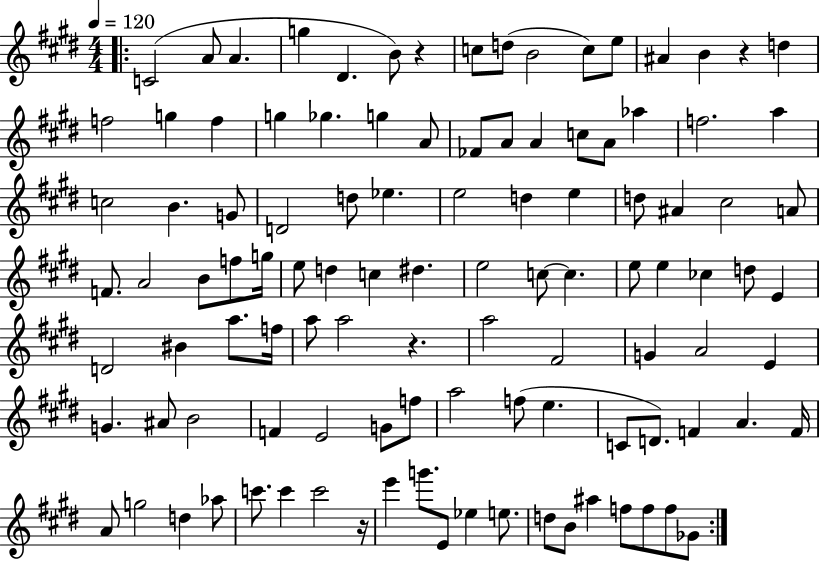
{
  \clef treble
  \numericTimeSignature
  \time 4/4
  \key e \major
  \tempo 4 = 120
  \repeat volta 2 { \bar ".|:" c'2( a'8 a'4. | g''4 dis'4. b'8) r4 | c''8 d''8( b'2 c''8) e''8 | ais'4 b'4 r4 d''4 | \break f''2 g''4 f''4 | g''4 ges''4. g''4 a'8 | fes'8 a'8 a'4 c''8 a'8 aes''4 | f''2. a''4 | \break c''2 b'4. g'8 | d'2 d''8 ees''4. | e''2 d''4 e''4 | d''8 ais'4 cis''2 a'8 | \break f'8. a'2 b'8 f''8 g''16 | e''8 d''4 c''4 dis''4. | e''2 c''8~ c''4. | e''8 e''4 ces''4 d''8 e'4 | \break d'2 bis'4 a''8. f''16 | a''8 a''2 r4. | a''2 fis'2 | g'4 a'2 e'4 | \break g'4. ais'8 b'2 | f'4 e'2 g'8 f''8 | a''2 f''8( e''4. | c'8 d'8.) f'4 a'4. f'16 | \break a'8 g''2 d''4 aes''8 | c'''8. c'''4 c'''2 r16 | e'''4 g'''8. e'8 ees''4 e''8. | d''8 b'8 ais''4 f''8 f''8 f''8 ges'8 | \break }
}